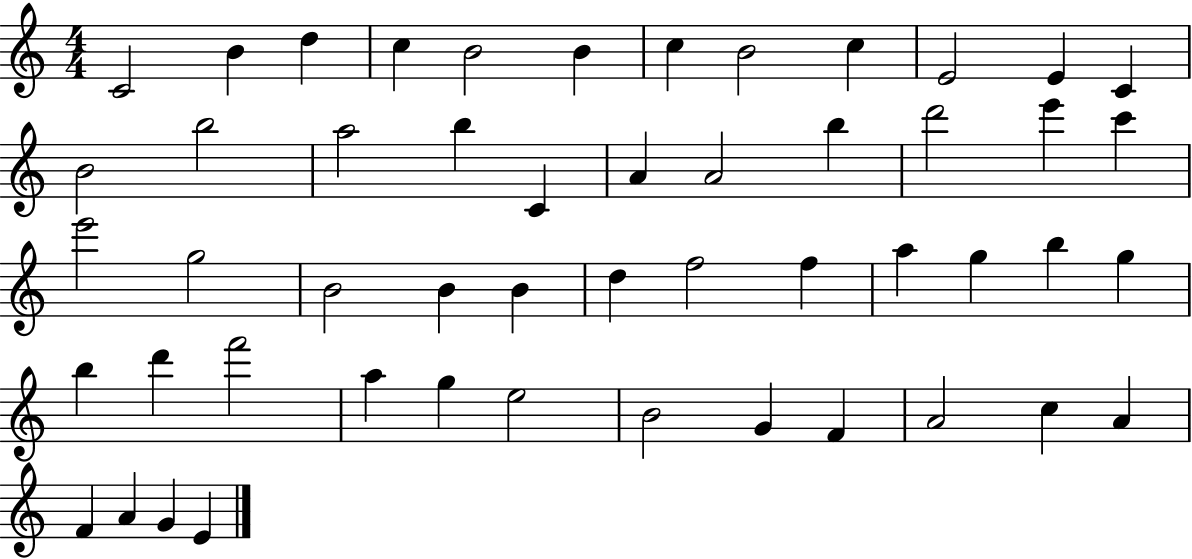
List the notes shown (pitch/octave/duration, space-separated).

C4/h B4/q D5/q C5/q B4/h B4/q C5/q B4/h C5/q E4/h E4/q C4/q B4/h B5/h A5/h B5/q C4/q A4/q A4/h B5/q D6/h E6/q C6/q E6/h G5/h B4/h B4/q B4/q D5/q F5/h F5/q A5/q G5/q B5/q G5/q B5/q D6/q F6/h A5/q G5/q E5/h B4/h G4/q F4/q A4/h C5/q A4/q F4/q A4/q G4/q E4/q